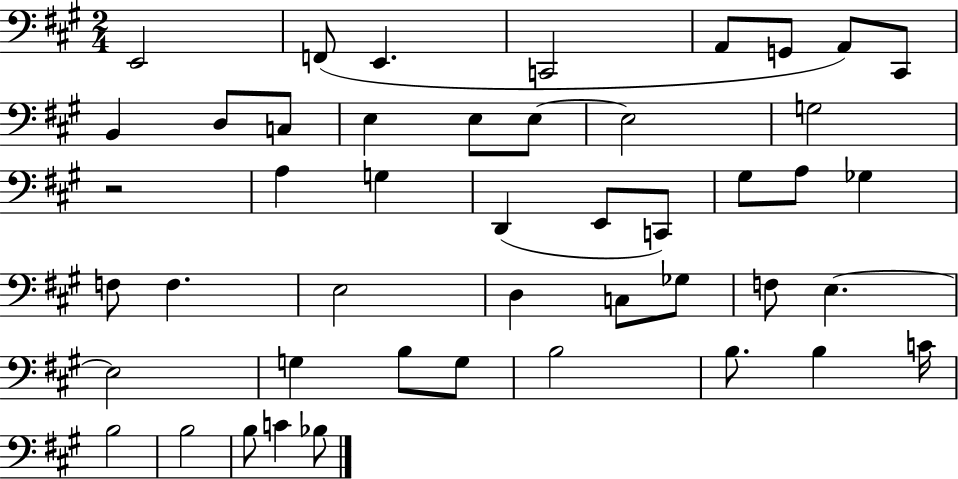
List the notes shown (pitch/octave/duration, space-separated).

E2/h F2/e E2/q. C2/h A2/e G2/e A2/e C#2/e B2/q D3/e C3/e E3/q E3/e E3/e E3/h G3/h R/h A3/q G3/q D2/q E2/e C2/e G#3/e A3/e Gb3/q F3/e F3/q. E3/h D3/q C3/e Gb3/e F3/e E3/q. E3/h G3/q B3/e G3/e B3/h B3/e. B3/q C4/s B3/h B3/h B3/e C4/q Bb3/e